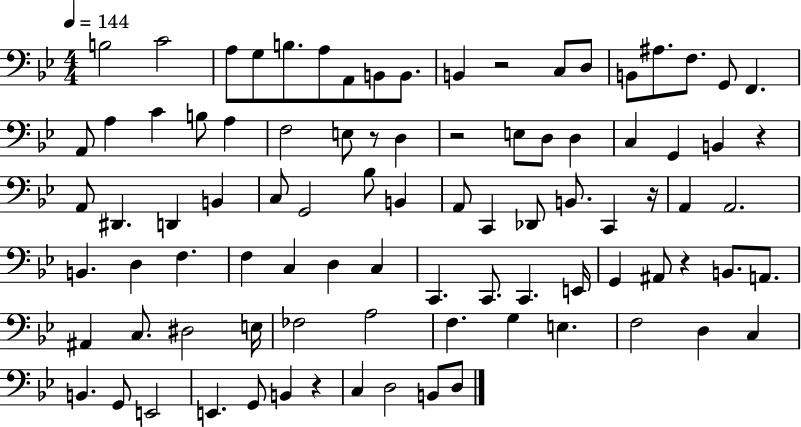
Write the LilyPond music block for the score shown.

{
  \clef bass
  \numericTimeSignature
  \time 4/4
  \key bes \major
  \tempo 4 = 144
  b2 c'2 | a8 g8 b8. a8 a,8 b,8 b,8. | b,4 r2 c8 d8 | b,8 ais8. f8. g,8 f,4. | \break a,8 a4 c'4 b8 a4 | f2 e8 r8 d4 | r2 e8 d8 d4 | c4 g,4 b,4 r4 | \break a,8 dis,4. d,4 b,4 | c8 g,2 bes8 b,4 | a,8 c,4 des,8 b,8. c,4 r16 | a,4 a,2. | \break b,4. d4 f4. | f4 c4 d4 c4 | c,4. c,8. c,4. e,16 | g,4 ais,8 r4 b,8. a,8. | \break ais,4 c8. dis2 e16 | fes2 a2 | f4. g4 e4. | f2 d4 c4 | \break b,4. g,8 e,2 | e,4. g,8 b,4 r4 | c4 d2 b,8 d8 | \bar "|."
}